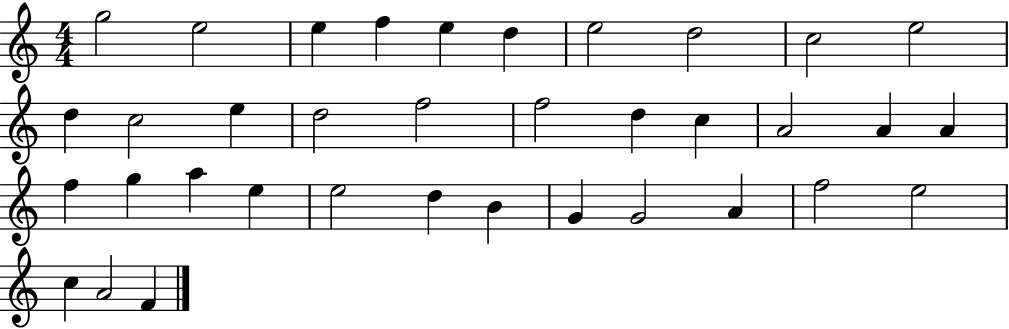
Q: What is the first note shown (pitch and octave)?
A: G5